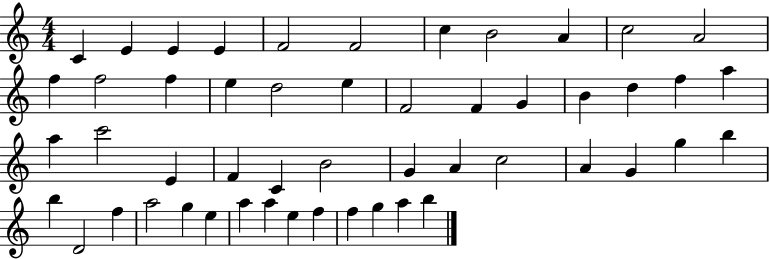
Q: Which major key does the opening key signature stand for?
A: C major